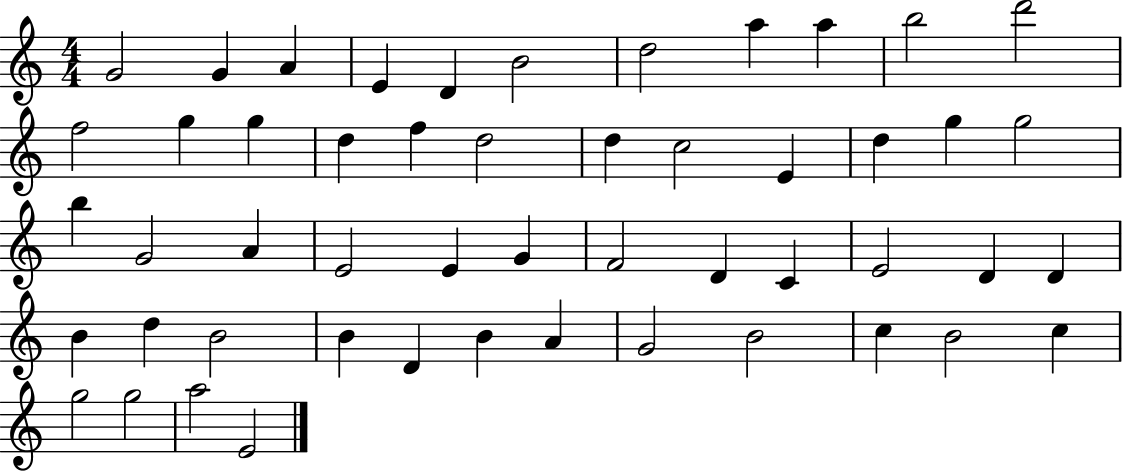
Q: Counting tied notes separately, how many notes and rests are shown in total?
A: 51